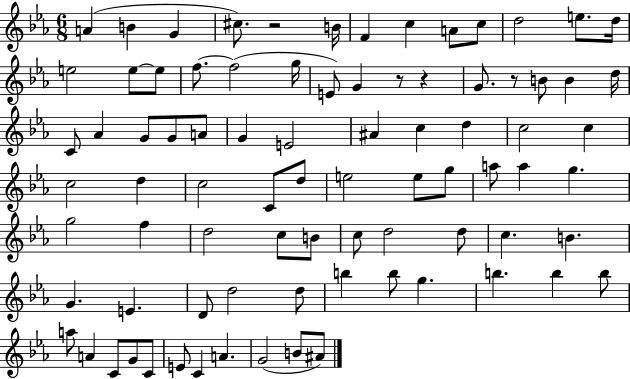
X:1
T:
M:6/8
L:1/8
K:Eb
(=A2 =B2 G2 | ^c3/2) z4 =B/2 | F2 c2 =A c | d4 =e3/2 d/2 |
=e4 =e- =e | f3/2- (f4 g/2 | =E) G2 z z2 | G3/2 z =B =B2 d/2 |
C A2 G G =A | G2 =E4 | ^A2 c2 d2 | c4 c2 |
c4 d2 | c4 C d | =e4 =e g | =a =a2 g3 |
g4 f2 | d4 c =B | c d4 d | c3 =B3 |
G3 =E3 | D d4 d | =b2 =b g3 | =b3 =b2 =b |
=a =A2 C G C | =E C2 =A3 | (G4 =B ^A) |]